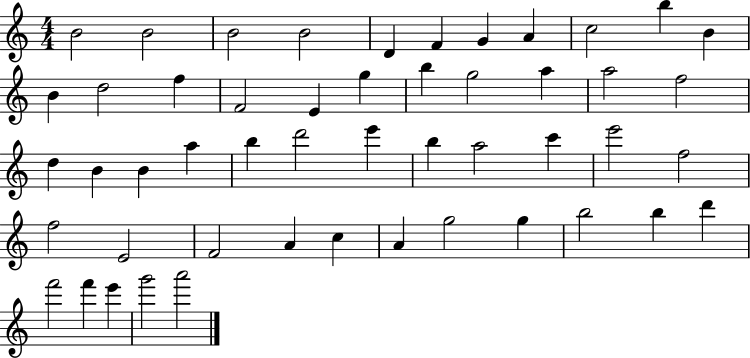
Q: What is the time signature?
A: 4/4